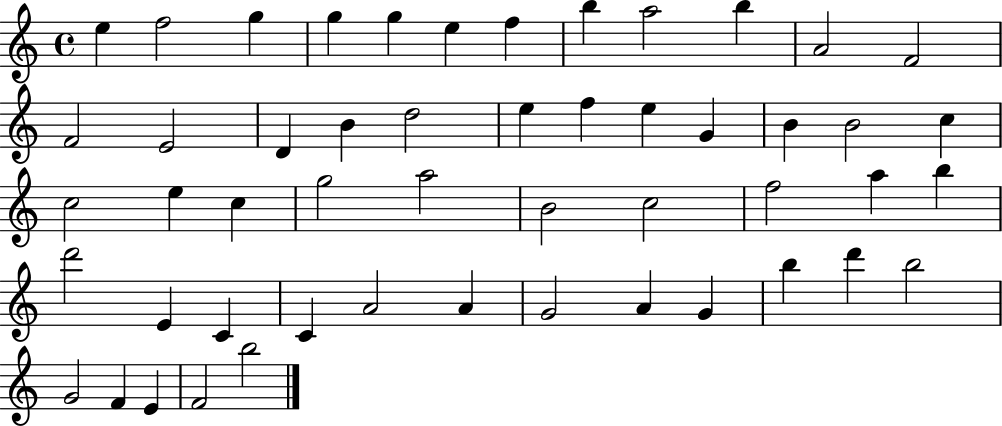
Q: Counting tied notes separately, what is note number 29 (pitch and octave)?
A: A5